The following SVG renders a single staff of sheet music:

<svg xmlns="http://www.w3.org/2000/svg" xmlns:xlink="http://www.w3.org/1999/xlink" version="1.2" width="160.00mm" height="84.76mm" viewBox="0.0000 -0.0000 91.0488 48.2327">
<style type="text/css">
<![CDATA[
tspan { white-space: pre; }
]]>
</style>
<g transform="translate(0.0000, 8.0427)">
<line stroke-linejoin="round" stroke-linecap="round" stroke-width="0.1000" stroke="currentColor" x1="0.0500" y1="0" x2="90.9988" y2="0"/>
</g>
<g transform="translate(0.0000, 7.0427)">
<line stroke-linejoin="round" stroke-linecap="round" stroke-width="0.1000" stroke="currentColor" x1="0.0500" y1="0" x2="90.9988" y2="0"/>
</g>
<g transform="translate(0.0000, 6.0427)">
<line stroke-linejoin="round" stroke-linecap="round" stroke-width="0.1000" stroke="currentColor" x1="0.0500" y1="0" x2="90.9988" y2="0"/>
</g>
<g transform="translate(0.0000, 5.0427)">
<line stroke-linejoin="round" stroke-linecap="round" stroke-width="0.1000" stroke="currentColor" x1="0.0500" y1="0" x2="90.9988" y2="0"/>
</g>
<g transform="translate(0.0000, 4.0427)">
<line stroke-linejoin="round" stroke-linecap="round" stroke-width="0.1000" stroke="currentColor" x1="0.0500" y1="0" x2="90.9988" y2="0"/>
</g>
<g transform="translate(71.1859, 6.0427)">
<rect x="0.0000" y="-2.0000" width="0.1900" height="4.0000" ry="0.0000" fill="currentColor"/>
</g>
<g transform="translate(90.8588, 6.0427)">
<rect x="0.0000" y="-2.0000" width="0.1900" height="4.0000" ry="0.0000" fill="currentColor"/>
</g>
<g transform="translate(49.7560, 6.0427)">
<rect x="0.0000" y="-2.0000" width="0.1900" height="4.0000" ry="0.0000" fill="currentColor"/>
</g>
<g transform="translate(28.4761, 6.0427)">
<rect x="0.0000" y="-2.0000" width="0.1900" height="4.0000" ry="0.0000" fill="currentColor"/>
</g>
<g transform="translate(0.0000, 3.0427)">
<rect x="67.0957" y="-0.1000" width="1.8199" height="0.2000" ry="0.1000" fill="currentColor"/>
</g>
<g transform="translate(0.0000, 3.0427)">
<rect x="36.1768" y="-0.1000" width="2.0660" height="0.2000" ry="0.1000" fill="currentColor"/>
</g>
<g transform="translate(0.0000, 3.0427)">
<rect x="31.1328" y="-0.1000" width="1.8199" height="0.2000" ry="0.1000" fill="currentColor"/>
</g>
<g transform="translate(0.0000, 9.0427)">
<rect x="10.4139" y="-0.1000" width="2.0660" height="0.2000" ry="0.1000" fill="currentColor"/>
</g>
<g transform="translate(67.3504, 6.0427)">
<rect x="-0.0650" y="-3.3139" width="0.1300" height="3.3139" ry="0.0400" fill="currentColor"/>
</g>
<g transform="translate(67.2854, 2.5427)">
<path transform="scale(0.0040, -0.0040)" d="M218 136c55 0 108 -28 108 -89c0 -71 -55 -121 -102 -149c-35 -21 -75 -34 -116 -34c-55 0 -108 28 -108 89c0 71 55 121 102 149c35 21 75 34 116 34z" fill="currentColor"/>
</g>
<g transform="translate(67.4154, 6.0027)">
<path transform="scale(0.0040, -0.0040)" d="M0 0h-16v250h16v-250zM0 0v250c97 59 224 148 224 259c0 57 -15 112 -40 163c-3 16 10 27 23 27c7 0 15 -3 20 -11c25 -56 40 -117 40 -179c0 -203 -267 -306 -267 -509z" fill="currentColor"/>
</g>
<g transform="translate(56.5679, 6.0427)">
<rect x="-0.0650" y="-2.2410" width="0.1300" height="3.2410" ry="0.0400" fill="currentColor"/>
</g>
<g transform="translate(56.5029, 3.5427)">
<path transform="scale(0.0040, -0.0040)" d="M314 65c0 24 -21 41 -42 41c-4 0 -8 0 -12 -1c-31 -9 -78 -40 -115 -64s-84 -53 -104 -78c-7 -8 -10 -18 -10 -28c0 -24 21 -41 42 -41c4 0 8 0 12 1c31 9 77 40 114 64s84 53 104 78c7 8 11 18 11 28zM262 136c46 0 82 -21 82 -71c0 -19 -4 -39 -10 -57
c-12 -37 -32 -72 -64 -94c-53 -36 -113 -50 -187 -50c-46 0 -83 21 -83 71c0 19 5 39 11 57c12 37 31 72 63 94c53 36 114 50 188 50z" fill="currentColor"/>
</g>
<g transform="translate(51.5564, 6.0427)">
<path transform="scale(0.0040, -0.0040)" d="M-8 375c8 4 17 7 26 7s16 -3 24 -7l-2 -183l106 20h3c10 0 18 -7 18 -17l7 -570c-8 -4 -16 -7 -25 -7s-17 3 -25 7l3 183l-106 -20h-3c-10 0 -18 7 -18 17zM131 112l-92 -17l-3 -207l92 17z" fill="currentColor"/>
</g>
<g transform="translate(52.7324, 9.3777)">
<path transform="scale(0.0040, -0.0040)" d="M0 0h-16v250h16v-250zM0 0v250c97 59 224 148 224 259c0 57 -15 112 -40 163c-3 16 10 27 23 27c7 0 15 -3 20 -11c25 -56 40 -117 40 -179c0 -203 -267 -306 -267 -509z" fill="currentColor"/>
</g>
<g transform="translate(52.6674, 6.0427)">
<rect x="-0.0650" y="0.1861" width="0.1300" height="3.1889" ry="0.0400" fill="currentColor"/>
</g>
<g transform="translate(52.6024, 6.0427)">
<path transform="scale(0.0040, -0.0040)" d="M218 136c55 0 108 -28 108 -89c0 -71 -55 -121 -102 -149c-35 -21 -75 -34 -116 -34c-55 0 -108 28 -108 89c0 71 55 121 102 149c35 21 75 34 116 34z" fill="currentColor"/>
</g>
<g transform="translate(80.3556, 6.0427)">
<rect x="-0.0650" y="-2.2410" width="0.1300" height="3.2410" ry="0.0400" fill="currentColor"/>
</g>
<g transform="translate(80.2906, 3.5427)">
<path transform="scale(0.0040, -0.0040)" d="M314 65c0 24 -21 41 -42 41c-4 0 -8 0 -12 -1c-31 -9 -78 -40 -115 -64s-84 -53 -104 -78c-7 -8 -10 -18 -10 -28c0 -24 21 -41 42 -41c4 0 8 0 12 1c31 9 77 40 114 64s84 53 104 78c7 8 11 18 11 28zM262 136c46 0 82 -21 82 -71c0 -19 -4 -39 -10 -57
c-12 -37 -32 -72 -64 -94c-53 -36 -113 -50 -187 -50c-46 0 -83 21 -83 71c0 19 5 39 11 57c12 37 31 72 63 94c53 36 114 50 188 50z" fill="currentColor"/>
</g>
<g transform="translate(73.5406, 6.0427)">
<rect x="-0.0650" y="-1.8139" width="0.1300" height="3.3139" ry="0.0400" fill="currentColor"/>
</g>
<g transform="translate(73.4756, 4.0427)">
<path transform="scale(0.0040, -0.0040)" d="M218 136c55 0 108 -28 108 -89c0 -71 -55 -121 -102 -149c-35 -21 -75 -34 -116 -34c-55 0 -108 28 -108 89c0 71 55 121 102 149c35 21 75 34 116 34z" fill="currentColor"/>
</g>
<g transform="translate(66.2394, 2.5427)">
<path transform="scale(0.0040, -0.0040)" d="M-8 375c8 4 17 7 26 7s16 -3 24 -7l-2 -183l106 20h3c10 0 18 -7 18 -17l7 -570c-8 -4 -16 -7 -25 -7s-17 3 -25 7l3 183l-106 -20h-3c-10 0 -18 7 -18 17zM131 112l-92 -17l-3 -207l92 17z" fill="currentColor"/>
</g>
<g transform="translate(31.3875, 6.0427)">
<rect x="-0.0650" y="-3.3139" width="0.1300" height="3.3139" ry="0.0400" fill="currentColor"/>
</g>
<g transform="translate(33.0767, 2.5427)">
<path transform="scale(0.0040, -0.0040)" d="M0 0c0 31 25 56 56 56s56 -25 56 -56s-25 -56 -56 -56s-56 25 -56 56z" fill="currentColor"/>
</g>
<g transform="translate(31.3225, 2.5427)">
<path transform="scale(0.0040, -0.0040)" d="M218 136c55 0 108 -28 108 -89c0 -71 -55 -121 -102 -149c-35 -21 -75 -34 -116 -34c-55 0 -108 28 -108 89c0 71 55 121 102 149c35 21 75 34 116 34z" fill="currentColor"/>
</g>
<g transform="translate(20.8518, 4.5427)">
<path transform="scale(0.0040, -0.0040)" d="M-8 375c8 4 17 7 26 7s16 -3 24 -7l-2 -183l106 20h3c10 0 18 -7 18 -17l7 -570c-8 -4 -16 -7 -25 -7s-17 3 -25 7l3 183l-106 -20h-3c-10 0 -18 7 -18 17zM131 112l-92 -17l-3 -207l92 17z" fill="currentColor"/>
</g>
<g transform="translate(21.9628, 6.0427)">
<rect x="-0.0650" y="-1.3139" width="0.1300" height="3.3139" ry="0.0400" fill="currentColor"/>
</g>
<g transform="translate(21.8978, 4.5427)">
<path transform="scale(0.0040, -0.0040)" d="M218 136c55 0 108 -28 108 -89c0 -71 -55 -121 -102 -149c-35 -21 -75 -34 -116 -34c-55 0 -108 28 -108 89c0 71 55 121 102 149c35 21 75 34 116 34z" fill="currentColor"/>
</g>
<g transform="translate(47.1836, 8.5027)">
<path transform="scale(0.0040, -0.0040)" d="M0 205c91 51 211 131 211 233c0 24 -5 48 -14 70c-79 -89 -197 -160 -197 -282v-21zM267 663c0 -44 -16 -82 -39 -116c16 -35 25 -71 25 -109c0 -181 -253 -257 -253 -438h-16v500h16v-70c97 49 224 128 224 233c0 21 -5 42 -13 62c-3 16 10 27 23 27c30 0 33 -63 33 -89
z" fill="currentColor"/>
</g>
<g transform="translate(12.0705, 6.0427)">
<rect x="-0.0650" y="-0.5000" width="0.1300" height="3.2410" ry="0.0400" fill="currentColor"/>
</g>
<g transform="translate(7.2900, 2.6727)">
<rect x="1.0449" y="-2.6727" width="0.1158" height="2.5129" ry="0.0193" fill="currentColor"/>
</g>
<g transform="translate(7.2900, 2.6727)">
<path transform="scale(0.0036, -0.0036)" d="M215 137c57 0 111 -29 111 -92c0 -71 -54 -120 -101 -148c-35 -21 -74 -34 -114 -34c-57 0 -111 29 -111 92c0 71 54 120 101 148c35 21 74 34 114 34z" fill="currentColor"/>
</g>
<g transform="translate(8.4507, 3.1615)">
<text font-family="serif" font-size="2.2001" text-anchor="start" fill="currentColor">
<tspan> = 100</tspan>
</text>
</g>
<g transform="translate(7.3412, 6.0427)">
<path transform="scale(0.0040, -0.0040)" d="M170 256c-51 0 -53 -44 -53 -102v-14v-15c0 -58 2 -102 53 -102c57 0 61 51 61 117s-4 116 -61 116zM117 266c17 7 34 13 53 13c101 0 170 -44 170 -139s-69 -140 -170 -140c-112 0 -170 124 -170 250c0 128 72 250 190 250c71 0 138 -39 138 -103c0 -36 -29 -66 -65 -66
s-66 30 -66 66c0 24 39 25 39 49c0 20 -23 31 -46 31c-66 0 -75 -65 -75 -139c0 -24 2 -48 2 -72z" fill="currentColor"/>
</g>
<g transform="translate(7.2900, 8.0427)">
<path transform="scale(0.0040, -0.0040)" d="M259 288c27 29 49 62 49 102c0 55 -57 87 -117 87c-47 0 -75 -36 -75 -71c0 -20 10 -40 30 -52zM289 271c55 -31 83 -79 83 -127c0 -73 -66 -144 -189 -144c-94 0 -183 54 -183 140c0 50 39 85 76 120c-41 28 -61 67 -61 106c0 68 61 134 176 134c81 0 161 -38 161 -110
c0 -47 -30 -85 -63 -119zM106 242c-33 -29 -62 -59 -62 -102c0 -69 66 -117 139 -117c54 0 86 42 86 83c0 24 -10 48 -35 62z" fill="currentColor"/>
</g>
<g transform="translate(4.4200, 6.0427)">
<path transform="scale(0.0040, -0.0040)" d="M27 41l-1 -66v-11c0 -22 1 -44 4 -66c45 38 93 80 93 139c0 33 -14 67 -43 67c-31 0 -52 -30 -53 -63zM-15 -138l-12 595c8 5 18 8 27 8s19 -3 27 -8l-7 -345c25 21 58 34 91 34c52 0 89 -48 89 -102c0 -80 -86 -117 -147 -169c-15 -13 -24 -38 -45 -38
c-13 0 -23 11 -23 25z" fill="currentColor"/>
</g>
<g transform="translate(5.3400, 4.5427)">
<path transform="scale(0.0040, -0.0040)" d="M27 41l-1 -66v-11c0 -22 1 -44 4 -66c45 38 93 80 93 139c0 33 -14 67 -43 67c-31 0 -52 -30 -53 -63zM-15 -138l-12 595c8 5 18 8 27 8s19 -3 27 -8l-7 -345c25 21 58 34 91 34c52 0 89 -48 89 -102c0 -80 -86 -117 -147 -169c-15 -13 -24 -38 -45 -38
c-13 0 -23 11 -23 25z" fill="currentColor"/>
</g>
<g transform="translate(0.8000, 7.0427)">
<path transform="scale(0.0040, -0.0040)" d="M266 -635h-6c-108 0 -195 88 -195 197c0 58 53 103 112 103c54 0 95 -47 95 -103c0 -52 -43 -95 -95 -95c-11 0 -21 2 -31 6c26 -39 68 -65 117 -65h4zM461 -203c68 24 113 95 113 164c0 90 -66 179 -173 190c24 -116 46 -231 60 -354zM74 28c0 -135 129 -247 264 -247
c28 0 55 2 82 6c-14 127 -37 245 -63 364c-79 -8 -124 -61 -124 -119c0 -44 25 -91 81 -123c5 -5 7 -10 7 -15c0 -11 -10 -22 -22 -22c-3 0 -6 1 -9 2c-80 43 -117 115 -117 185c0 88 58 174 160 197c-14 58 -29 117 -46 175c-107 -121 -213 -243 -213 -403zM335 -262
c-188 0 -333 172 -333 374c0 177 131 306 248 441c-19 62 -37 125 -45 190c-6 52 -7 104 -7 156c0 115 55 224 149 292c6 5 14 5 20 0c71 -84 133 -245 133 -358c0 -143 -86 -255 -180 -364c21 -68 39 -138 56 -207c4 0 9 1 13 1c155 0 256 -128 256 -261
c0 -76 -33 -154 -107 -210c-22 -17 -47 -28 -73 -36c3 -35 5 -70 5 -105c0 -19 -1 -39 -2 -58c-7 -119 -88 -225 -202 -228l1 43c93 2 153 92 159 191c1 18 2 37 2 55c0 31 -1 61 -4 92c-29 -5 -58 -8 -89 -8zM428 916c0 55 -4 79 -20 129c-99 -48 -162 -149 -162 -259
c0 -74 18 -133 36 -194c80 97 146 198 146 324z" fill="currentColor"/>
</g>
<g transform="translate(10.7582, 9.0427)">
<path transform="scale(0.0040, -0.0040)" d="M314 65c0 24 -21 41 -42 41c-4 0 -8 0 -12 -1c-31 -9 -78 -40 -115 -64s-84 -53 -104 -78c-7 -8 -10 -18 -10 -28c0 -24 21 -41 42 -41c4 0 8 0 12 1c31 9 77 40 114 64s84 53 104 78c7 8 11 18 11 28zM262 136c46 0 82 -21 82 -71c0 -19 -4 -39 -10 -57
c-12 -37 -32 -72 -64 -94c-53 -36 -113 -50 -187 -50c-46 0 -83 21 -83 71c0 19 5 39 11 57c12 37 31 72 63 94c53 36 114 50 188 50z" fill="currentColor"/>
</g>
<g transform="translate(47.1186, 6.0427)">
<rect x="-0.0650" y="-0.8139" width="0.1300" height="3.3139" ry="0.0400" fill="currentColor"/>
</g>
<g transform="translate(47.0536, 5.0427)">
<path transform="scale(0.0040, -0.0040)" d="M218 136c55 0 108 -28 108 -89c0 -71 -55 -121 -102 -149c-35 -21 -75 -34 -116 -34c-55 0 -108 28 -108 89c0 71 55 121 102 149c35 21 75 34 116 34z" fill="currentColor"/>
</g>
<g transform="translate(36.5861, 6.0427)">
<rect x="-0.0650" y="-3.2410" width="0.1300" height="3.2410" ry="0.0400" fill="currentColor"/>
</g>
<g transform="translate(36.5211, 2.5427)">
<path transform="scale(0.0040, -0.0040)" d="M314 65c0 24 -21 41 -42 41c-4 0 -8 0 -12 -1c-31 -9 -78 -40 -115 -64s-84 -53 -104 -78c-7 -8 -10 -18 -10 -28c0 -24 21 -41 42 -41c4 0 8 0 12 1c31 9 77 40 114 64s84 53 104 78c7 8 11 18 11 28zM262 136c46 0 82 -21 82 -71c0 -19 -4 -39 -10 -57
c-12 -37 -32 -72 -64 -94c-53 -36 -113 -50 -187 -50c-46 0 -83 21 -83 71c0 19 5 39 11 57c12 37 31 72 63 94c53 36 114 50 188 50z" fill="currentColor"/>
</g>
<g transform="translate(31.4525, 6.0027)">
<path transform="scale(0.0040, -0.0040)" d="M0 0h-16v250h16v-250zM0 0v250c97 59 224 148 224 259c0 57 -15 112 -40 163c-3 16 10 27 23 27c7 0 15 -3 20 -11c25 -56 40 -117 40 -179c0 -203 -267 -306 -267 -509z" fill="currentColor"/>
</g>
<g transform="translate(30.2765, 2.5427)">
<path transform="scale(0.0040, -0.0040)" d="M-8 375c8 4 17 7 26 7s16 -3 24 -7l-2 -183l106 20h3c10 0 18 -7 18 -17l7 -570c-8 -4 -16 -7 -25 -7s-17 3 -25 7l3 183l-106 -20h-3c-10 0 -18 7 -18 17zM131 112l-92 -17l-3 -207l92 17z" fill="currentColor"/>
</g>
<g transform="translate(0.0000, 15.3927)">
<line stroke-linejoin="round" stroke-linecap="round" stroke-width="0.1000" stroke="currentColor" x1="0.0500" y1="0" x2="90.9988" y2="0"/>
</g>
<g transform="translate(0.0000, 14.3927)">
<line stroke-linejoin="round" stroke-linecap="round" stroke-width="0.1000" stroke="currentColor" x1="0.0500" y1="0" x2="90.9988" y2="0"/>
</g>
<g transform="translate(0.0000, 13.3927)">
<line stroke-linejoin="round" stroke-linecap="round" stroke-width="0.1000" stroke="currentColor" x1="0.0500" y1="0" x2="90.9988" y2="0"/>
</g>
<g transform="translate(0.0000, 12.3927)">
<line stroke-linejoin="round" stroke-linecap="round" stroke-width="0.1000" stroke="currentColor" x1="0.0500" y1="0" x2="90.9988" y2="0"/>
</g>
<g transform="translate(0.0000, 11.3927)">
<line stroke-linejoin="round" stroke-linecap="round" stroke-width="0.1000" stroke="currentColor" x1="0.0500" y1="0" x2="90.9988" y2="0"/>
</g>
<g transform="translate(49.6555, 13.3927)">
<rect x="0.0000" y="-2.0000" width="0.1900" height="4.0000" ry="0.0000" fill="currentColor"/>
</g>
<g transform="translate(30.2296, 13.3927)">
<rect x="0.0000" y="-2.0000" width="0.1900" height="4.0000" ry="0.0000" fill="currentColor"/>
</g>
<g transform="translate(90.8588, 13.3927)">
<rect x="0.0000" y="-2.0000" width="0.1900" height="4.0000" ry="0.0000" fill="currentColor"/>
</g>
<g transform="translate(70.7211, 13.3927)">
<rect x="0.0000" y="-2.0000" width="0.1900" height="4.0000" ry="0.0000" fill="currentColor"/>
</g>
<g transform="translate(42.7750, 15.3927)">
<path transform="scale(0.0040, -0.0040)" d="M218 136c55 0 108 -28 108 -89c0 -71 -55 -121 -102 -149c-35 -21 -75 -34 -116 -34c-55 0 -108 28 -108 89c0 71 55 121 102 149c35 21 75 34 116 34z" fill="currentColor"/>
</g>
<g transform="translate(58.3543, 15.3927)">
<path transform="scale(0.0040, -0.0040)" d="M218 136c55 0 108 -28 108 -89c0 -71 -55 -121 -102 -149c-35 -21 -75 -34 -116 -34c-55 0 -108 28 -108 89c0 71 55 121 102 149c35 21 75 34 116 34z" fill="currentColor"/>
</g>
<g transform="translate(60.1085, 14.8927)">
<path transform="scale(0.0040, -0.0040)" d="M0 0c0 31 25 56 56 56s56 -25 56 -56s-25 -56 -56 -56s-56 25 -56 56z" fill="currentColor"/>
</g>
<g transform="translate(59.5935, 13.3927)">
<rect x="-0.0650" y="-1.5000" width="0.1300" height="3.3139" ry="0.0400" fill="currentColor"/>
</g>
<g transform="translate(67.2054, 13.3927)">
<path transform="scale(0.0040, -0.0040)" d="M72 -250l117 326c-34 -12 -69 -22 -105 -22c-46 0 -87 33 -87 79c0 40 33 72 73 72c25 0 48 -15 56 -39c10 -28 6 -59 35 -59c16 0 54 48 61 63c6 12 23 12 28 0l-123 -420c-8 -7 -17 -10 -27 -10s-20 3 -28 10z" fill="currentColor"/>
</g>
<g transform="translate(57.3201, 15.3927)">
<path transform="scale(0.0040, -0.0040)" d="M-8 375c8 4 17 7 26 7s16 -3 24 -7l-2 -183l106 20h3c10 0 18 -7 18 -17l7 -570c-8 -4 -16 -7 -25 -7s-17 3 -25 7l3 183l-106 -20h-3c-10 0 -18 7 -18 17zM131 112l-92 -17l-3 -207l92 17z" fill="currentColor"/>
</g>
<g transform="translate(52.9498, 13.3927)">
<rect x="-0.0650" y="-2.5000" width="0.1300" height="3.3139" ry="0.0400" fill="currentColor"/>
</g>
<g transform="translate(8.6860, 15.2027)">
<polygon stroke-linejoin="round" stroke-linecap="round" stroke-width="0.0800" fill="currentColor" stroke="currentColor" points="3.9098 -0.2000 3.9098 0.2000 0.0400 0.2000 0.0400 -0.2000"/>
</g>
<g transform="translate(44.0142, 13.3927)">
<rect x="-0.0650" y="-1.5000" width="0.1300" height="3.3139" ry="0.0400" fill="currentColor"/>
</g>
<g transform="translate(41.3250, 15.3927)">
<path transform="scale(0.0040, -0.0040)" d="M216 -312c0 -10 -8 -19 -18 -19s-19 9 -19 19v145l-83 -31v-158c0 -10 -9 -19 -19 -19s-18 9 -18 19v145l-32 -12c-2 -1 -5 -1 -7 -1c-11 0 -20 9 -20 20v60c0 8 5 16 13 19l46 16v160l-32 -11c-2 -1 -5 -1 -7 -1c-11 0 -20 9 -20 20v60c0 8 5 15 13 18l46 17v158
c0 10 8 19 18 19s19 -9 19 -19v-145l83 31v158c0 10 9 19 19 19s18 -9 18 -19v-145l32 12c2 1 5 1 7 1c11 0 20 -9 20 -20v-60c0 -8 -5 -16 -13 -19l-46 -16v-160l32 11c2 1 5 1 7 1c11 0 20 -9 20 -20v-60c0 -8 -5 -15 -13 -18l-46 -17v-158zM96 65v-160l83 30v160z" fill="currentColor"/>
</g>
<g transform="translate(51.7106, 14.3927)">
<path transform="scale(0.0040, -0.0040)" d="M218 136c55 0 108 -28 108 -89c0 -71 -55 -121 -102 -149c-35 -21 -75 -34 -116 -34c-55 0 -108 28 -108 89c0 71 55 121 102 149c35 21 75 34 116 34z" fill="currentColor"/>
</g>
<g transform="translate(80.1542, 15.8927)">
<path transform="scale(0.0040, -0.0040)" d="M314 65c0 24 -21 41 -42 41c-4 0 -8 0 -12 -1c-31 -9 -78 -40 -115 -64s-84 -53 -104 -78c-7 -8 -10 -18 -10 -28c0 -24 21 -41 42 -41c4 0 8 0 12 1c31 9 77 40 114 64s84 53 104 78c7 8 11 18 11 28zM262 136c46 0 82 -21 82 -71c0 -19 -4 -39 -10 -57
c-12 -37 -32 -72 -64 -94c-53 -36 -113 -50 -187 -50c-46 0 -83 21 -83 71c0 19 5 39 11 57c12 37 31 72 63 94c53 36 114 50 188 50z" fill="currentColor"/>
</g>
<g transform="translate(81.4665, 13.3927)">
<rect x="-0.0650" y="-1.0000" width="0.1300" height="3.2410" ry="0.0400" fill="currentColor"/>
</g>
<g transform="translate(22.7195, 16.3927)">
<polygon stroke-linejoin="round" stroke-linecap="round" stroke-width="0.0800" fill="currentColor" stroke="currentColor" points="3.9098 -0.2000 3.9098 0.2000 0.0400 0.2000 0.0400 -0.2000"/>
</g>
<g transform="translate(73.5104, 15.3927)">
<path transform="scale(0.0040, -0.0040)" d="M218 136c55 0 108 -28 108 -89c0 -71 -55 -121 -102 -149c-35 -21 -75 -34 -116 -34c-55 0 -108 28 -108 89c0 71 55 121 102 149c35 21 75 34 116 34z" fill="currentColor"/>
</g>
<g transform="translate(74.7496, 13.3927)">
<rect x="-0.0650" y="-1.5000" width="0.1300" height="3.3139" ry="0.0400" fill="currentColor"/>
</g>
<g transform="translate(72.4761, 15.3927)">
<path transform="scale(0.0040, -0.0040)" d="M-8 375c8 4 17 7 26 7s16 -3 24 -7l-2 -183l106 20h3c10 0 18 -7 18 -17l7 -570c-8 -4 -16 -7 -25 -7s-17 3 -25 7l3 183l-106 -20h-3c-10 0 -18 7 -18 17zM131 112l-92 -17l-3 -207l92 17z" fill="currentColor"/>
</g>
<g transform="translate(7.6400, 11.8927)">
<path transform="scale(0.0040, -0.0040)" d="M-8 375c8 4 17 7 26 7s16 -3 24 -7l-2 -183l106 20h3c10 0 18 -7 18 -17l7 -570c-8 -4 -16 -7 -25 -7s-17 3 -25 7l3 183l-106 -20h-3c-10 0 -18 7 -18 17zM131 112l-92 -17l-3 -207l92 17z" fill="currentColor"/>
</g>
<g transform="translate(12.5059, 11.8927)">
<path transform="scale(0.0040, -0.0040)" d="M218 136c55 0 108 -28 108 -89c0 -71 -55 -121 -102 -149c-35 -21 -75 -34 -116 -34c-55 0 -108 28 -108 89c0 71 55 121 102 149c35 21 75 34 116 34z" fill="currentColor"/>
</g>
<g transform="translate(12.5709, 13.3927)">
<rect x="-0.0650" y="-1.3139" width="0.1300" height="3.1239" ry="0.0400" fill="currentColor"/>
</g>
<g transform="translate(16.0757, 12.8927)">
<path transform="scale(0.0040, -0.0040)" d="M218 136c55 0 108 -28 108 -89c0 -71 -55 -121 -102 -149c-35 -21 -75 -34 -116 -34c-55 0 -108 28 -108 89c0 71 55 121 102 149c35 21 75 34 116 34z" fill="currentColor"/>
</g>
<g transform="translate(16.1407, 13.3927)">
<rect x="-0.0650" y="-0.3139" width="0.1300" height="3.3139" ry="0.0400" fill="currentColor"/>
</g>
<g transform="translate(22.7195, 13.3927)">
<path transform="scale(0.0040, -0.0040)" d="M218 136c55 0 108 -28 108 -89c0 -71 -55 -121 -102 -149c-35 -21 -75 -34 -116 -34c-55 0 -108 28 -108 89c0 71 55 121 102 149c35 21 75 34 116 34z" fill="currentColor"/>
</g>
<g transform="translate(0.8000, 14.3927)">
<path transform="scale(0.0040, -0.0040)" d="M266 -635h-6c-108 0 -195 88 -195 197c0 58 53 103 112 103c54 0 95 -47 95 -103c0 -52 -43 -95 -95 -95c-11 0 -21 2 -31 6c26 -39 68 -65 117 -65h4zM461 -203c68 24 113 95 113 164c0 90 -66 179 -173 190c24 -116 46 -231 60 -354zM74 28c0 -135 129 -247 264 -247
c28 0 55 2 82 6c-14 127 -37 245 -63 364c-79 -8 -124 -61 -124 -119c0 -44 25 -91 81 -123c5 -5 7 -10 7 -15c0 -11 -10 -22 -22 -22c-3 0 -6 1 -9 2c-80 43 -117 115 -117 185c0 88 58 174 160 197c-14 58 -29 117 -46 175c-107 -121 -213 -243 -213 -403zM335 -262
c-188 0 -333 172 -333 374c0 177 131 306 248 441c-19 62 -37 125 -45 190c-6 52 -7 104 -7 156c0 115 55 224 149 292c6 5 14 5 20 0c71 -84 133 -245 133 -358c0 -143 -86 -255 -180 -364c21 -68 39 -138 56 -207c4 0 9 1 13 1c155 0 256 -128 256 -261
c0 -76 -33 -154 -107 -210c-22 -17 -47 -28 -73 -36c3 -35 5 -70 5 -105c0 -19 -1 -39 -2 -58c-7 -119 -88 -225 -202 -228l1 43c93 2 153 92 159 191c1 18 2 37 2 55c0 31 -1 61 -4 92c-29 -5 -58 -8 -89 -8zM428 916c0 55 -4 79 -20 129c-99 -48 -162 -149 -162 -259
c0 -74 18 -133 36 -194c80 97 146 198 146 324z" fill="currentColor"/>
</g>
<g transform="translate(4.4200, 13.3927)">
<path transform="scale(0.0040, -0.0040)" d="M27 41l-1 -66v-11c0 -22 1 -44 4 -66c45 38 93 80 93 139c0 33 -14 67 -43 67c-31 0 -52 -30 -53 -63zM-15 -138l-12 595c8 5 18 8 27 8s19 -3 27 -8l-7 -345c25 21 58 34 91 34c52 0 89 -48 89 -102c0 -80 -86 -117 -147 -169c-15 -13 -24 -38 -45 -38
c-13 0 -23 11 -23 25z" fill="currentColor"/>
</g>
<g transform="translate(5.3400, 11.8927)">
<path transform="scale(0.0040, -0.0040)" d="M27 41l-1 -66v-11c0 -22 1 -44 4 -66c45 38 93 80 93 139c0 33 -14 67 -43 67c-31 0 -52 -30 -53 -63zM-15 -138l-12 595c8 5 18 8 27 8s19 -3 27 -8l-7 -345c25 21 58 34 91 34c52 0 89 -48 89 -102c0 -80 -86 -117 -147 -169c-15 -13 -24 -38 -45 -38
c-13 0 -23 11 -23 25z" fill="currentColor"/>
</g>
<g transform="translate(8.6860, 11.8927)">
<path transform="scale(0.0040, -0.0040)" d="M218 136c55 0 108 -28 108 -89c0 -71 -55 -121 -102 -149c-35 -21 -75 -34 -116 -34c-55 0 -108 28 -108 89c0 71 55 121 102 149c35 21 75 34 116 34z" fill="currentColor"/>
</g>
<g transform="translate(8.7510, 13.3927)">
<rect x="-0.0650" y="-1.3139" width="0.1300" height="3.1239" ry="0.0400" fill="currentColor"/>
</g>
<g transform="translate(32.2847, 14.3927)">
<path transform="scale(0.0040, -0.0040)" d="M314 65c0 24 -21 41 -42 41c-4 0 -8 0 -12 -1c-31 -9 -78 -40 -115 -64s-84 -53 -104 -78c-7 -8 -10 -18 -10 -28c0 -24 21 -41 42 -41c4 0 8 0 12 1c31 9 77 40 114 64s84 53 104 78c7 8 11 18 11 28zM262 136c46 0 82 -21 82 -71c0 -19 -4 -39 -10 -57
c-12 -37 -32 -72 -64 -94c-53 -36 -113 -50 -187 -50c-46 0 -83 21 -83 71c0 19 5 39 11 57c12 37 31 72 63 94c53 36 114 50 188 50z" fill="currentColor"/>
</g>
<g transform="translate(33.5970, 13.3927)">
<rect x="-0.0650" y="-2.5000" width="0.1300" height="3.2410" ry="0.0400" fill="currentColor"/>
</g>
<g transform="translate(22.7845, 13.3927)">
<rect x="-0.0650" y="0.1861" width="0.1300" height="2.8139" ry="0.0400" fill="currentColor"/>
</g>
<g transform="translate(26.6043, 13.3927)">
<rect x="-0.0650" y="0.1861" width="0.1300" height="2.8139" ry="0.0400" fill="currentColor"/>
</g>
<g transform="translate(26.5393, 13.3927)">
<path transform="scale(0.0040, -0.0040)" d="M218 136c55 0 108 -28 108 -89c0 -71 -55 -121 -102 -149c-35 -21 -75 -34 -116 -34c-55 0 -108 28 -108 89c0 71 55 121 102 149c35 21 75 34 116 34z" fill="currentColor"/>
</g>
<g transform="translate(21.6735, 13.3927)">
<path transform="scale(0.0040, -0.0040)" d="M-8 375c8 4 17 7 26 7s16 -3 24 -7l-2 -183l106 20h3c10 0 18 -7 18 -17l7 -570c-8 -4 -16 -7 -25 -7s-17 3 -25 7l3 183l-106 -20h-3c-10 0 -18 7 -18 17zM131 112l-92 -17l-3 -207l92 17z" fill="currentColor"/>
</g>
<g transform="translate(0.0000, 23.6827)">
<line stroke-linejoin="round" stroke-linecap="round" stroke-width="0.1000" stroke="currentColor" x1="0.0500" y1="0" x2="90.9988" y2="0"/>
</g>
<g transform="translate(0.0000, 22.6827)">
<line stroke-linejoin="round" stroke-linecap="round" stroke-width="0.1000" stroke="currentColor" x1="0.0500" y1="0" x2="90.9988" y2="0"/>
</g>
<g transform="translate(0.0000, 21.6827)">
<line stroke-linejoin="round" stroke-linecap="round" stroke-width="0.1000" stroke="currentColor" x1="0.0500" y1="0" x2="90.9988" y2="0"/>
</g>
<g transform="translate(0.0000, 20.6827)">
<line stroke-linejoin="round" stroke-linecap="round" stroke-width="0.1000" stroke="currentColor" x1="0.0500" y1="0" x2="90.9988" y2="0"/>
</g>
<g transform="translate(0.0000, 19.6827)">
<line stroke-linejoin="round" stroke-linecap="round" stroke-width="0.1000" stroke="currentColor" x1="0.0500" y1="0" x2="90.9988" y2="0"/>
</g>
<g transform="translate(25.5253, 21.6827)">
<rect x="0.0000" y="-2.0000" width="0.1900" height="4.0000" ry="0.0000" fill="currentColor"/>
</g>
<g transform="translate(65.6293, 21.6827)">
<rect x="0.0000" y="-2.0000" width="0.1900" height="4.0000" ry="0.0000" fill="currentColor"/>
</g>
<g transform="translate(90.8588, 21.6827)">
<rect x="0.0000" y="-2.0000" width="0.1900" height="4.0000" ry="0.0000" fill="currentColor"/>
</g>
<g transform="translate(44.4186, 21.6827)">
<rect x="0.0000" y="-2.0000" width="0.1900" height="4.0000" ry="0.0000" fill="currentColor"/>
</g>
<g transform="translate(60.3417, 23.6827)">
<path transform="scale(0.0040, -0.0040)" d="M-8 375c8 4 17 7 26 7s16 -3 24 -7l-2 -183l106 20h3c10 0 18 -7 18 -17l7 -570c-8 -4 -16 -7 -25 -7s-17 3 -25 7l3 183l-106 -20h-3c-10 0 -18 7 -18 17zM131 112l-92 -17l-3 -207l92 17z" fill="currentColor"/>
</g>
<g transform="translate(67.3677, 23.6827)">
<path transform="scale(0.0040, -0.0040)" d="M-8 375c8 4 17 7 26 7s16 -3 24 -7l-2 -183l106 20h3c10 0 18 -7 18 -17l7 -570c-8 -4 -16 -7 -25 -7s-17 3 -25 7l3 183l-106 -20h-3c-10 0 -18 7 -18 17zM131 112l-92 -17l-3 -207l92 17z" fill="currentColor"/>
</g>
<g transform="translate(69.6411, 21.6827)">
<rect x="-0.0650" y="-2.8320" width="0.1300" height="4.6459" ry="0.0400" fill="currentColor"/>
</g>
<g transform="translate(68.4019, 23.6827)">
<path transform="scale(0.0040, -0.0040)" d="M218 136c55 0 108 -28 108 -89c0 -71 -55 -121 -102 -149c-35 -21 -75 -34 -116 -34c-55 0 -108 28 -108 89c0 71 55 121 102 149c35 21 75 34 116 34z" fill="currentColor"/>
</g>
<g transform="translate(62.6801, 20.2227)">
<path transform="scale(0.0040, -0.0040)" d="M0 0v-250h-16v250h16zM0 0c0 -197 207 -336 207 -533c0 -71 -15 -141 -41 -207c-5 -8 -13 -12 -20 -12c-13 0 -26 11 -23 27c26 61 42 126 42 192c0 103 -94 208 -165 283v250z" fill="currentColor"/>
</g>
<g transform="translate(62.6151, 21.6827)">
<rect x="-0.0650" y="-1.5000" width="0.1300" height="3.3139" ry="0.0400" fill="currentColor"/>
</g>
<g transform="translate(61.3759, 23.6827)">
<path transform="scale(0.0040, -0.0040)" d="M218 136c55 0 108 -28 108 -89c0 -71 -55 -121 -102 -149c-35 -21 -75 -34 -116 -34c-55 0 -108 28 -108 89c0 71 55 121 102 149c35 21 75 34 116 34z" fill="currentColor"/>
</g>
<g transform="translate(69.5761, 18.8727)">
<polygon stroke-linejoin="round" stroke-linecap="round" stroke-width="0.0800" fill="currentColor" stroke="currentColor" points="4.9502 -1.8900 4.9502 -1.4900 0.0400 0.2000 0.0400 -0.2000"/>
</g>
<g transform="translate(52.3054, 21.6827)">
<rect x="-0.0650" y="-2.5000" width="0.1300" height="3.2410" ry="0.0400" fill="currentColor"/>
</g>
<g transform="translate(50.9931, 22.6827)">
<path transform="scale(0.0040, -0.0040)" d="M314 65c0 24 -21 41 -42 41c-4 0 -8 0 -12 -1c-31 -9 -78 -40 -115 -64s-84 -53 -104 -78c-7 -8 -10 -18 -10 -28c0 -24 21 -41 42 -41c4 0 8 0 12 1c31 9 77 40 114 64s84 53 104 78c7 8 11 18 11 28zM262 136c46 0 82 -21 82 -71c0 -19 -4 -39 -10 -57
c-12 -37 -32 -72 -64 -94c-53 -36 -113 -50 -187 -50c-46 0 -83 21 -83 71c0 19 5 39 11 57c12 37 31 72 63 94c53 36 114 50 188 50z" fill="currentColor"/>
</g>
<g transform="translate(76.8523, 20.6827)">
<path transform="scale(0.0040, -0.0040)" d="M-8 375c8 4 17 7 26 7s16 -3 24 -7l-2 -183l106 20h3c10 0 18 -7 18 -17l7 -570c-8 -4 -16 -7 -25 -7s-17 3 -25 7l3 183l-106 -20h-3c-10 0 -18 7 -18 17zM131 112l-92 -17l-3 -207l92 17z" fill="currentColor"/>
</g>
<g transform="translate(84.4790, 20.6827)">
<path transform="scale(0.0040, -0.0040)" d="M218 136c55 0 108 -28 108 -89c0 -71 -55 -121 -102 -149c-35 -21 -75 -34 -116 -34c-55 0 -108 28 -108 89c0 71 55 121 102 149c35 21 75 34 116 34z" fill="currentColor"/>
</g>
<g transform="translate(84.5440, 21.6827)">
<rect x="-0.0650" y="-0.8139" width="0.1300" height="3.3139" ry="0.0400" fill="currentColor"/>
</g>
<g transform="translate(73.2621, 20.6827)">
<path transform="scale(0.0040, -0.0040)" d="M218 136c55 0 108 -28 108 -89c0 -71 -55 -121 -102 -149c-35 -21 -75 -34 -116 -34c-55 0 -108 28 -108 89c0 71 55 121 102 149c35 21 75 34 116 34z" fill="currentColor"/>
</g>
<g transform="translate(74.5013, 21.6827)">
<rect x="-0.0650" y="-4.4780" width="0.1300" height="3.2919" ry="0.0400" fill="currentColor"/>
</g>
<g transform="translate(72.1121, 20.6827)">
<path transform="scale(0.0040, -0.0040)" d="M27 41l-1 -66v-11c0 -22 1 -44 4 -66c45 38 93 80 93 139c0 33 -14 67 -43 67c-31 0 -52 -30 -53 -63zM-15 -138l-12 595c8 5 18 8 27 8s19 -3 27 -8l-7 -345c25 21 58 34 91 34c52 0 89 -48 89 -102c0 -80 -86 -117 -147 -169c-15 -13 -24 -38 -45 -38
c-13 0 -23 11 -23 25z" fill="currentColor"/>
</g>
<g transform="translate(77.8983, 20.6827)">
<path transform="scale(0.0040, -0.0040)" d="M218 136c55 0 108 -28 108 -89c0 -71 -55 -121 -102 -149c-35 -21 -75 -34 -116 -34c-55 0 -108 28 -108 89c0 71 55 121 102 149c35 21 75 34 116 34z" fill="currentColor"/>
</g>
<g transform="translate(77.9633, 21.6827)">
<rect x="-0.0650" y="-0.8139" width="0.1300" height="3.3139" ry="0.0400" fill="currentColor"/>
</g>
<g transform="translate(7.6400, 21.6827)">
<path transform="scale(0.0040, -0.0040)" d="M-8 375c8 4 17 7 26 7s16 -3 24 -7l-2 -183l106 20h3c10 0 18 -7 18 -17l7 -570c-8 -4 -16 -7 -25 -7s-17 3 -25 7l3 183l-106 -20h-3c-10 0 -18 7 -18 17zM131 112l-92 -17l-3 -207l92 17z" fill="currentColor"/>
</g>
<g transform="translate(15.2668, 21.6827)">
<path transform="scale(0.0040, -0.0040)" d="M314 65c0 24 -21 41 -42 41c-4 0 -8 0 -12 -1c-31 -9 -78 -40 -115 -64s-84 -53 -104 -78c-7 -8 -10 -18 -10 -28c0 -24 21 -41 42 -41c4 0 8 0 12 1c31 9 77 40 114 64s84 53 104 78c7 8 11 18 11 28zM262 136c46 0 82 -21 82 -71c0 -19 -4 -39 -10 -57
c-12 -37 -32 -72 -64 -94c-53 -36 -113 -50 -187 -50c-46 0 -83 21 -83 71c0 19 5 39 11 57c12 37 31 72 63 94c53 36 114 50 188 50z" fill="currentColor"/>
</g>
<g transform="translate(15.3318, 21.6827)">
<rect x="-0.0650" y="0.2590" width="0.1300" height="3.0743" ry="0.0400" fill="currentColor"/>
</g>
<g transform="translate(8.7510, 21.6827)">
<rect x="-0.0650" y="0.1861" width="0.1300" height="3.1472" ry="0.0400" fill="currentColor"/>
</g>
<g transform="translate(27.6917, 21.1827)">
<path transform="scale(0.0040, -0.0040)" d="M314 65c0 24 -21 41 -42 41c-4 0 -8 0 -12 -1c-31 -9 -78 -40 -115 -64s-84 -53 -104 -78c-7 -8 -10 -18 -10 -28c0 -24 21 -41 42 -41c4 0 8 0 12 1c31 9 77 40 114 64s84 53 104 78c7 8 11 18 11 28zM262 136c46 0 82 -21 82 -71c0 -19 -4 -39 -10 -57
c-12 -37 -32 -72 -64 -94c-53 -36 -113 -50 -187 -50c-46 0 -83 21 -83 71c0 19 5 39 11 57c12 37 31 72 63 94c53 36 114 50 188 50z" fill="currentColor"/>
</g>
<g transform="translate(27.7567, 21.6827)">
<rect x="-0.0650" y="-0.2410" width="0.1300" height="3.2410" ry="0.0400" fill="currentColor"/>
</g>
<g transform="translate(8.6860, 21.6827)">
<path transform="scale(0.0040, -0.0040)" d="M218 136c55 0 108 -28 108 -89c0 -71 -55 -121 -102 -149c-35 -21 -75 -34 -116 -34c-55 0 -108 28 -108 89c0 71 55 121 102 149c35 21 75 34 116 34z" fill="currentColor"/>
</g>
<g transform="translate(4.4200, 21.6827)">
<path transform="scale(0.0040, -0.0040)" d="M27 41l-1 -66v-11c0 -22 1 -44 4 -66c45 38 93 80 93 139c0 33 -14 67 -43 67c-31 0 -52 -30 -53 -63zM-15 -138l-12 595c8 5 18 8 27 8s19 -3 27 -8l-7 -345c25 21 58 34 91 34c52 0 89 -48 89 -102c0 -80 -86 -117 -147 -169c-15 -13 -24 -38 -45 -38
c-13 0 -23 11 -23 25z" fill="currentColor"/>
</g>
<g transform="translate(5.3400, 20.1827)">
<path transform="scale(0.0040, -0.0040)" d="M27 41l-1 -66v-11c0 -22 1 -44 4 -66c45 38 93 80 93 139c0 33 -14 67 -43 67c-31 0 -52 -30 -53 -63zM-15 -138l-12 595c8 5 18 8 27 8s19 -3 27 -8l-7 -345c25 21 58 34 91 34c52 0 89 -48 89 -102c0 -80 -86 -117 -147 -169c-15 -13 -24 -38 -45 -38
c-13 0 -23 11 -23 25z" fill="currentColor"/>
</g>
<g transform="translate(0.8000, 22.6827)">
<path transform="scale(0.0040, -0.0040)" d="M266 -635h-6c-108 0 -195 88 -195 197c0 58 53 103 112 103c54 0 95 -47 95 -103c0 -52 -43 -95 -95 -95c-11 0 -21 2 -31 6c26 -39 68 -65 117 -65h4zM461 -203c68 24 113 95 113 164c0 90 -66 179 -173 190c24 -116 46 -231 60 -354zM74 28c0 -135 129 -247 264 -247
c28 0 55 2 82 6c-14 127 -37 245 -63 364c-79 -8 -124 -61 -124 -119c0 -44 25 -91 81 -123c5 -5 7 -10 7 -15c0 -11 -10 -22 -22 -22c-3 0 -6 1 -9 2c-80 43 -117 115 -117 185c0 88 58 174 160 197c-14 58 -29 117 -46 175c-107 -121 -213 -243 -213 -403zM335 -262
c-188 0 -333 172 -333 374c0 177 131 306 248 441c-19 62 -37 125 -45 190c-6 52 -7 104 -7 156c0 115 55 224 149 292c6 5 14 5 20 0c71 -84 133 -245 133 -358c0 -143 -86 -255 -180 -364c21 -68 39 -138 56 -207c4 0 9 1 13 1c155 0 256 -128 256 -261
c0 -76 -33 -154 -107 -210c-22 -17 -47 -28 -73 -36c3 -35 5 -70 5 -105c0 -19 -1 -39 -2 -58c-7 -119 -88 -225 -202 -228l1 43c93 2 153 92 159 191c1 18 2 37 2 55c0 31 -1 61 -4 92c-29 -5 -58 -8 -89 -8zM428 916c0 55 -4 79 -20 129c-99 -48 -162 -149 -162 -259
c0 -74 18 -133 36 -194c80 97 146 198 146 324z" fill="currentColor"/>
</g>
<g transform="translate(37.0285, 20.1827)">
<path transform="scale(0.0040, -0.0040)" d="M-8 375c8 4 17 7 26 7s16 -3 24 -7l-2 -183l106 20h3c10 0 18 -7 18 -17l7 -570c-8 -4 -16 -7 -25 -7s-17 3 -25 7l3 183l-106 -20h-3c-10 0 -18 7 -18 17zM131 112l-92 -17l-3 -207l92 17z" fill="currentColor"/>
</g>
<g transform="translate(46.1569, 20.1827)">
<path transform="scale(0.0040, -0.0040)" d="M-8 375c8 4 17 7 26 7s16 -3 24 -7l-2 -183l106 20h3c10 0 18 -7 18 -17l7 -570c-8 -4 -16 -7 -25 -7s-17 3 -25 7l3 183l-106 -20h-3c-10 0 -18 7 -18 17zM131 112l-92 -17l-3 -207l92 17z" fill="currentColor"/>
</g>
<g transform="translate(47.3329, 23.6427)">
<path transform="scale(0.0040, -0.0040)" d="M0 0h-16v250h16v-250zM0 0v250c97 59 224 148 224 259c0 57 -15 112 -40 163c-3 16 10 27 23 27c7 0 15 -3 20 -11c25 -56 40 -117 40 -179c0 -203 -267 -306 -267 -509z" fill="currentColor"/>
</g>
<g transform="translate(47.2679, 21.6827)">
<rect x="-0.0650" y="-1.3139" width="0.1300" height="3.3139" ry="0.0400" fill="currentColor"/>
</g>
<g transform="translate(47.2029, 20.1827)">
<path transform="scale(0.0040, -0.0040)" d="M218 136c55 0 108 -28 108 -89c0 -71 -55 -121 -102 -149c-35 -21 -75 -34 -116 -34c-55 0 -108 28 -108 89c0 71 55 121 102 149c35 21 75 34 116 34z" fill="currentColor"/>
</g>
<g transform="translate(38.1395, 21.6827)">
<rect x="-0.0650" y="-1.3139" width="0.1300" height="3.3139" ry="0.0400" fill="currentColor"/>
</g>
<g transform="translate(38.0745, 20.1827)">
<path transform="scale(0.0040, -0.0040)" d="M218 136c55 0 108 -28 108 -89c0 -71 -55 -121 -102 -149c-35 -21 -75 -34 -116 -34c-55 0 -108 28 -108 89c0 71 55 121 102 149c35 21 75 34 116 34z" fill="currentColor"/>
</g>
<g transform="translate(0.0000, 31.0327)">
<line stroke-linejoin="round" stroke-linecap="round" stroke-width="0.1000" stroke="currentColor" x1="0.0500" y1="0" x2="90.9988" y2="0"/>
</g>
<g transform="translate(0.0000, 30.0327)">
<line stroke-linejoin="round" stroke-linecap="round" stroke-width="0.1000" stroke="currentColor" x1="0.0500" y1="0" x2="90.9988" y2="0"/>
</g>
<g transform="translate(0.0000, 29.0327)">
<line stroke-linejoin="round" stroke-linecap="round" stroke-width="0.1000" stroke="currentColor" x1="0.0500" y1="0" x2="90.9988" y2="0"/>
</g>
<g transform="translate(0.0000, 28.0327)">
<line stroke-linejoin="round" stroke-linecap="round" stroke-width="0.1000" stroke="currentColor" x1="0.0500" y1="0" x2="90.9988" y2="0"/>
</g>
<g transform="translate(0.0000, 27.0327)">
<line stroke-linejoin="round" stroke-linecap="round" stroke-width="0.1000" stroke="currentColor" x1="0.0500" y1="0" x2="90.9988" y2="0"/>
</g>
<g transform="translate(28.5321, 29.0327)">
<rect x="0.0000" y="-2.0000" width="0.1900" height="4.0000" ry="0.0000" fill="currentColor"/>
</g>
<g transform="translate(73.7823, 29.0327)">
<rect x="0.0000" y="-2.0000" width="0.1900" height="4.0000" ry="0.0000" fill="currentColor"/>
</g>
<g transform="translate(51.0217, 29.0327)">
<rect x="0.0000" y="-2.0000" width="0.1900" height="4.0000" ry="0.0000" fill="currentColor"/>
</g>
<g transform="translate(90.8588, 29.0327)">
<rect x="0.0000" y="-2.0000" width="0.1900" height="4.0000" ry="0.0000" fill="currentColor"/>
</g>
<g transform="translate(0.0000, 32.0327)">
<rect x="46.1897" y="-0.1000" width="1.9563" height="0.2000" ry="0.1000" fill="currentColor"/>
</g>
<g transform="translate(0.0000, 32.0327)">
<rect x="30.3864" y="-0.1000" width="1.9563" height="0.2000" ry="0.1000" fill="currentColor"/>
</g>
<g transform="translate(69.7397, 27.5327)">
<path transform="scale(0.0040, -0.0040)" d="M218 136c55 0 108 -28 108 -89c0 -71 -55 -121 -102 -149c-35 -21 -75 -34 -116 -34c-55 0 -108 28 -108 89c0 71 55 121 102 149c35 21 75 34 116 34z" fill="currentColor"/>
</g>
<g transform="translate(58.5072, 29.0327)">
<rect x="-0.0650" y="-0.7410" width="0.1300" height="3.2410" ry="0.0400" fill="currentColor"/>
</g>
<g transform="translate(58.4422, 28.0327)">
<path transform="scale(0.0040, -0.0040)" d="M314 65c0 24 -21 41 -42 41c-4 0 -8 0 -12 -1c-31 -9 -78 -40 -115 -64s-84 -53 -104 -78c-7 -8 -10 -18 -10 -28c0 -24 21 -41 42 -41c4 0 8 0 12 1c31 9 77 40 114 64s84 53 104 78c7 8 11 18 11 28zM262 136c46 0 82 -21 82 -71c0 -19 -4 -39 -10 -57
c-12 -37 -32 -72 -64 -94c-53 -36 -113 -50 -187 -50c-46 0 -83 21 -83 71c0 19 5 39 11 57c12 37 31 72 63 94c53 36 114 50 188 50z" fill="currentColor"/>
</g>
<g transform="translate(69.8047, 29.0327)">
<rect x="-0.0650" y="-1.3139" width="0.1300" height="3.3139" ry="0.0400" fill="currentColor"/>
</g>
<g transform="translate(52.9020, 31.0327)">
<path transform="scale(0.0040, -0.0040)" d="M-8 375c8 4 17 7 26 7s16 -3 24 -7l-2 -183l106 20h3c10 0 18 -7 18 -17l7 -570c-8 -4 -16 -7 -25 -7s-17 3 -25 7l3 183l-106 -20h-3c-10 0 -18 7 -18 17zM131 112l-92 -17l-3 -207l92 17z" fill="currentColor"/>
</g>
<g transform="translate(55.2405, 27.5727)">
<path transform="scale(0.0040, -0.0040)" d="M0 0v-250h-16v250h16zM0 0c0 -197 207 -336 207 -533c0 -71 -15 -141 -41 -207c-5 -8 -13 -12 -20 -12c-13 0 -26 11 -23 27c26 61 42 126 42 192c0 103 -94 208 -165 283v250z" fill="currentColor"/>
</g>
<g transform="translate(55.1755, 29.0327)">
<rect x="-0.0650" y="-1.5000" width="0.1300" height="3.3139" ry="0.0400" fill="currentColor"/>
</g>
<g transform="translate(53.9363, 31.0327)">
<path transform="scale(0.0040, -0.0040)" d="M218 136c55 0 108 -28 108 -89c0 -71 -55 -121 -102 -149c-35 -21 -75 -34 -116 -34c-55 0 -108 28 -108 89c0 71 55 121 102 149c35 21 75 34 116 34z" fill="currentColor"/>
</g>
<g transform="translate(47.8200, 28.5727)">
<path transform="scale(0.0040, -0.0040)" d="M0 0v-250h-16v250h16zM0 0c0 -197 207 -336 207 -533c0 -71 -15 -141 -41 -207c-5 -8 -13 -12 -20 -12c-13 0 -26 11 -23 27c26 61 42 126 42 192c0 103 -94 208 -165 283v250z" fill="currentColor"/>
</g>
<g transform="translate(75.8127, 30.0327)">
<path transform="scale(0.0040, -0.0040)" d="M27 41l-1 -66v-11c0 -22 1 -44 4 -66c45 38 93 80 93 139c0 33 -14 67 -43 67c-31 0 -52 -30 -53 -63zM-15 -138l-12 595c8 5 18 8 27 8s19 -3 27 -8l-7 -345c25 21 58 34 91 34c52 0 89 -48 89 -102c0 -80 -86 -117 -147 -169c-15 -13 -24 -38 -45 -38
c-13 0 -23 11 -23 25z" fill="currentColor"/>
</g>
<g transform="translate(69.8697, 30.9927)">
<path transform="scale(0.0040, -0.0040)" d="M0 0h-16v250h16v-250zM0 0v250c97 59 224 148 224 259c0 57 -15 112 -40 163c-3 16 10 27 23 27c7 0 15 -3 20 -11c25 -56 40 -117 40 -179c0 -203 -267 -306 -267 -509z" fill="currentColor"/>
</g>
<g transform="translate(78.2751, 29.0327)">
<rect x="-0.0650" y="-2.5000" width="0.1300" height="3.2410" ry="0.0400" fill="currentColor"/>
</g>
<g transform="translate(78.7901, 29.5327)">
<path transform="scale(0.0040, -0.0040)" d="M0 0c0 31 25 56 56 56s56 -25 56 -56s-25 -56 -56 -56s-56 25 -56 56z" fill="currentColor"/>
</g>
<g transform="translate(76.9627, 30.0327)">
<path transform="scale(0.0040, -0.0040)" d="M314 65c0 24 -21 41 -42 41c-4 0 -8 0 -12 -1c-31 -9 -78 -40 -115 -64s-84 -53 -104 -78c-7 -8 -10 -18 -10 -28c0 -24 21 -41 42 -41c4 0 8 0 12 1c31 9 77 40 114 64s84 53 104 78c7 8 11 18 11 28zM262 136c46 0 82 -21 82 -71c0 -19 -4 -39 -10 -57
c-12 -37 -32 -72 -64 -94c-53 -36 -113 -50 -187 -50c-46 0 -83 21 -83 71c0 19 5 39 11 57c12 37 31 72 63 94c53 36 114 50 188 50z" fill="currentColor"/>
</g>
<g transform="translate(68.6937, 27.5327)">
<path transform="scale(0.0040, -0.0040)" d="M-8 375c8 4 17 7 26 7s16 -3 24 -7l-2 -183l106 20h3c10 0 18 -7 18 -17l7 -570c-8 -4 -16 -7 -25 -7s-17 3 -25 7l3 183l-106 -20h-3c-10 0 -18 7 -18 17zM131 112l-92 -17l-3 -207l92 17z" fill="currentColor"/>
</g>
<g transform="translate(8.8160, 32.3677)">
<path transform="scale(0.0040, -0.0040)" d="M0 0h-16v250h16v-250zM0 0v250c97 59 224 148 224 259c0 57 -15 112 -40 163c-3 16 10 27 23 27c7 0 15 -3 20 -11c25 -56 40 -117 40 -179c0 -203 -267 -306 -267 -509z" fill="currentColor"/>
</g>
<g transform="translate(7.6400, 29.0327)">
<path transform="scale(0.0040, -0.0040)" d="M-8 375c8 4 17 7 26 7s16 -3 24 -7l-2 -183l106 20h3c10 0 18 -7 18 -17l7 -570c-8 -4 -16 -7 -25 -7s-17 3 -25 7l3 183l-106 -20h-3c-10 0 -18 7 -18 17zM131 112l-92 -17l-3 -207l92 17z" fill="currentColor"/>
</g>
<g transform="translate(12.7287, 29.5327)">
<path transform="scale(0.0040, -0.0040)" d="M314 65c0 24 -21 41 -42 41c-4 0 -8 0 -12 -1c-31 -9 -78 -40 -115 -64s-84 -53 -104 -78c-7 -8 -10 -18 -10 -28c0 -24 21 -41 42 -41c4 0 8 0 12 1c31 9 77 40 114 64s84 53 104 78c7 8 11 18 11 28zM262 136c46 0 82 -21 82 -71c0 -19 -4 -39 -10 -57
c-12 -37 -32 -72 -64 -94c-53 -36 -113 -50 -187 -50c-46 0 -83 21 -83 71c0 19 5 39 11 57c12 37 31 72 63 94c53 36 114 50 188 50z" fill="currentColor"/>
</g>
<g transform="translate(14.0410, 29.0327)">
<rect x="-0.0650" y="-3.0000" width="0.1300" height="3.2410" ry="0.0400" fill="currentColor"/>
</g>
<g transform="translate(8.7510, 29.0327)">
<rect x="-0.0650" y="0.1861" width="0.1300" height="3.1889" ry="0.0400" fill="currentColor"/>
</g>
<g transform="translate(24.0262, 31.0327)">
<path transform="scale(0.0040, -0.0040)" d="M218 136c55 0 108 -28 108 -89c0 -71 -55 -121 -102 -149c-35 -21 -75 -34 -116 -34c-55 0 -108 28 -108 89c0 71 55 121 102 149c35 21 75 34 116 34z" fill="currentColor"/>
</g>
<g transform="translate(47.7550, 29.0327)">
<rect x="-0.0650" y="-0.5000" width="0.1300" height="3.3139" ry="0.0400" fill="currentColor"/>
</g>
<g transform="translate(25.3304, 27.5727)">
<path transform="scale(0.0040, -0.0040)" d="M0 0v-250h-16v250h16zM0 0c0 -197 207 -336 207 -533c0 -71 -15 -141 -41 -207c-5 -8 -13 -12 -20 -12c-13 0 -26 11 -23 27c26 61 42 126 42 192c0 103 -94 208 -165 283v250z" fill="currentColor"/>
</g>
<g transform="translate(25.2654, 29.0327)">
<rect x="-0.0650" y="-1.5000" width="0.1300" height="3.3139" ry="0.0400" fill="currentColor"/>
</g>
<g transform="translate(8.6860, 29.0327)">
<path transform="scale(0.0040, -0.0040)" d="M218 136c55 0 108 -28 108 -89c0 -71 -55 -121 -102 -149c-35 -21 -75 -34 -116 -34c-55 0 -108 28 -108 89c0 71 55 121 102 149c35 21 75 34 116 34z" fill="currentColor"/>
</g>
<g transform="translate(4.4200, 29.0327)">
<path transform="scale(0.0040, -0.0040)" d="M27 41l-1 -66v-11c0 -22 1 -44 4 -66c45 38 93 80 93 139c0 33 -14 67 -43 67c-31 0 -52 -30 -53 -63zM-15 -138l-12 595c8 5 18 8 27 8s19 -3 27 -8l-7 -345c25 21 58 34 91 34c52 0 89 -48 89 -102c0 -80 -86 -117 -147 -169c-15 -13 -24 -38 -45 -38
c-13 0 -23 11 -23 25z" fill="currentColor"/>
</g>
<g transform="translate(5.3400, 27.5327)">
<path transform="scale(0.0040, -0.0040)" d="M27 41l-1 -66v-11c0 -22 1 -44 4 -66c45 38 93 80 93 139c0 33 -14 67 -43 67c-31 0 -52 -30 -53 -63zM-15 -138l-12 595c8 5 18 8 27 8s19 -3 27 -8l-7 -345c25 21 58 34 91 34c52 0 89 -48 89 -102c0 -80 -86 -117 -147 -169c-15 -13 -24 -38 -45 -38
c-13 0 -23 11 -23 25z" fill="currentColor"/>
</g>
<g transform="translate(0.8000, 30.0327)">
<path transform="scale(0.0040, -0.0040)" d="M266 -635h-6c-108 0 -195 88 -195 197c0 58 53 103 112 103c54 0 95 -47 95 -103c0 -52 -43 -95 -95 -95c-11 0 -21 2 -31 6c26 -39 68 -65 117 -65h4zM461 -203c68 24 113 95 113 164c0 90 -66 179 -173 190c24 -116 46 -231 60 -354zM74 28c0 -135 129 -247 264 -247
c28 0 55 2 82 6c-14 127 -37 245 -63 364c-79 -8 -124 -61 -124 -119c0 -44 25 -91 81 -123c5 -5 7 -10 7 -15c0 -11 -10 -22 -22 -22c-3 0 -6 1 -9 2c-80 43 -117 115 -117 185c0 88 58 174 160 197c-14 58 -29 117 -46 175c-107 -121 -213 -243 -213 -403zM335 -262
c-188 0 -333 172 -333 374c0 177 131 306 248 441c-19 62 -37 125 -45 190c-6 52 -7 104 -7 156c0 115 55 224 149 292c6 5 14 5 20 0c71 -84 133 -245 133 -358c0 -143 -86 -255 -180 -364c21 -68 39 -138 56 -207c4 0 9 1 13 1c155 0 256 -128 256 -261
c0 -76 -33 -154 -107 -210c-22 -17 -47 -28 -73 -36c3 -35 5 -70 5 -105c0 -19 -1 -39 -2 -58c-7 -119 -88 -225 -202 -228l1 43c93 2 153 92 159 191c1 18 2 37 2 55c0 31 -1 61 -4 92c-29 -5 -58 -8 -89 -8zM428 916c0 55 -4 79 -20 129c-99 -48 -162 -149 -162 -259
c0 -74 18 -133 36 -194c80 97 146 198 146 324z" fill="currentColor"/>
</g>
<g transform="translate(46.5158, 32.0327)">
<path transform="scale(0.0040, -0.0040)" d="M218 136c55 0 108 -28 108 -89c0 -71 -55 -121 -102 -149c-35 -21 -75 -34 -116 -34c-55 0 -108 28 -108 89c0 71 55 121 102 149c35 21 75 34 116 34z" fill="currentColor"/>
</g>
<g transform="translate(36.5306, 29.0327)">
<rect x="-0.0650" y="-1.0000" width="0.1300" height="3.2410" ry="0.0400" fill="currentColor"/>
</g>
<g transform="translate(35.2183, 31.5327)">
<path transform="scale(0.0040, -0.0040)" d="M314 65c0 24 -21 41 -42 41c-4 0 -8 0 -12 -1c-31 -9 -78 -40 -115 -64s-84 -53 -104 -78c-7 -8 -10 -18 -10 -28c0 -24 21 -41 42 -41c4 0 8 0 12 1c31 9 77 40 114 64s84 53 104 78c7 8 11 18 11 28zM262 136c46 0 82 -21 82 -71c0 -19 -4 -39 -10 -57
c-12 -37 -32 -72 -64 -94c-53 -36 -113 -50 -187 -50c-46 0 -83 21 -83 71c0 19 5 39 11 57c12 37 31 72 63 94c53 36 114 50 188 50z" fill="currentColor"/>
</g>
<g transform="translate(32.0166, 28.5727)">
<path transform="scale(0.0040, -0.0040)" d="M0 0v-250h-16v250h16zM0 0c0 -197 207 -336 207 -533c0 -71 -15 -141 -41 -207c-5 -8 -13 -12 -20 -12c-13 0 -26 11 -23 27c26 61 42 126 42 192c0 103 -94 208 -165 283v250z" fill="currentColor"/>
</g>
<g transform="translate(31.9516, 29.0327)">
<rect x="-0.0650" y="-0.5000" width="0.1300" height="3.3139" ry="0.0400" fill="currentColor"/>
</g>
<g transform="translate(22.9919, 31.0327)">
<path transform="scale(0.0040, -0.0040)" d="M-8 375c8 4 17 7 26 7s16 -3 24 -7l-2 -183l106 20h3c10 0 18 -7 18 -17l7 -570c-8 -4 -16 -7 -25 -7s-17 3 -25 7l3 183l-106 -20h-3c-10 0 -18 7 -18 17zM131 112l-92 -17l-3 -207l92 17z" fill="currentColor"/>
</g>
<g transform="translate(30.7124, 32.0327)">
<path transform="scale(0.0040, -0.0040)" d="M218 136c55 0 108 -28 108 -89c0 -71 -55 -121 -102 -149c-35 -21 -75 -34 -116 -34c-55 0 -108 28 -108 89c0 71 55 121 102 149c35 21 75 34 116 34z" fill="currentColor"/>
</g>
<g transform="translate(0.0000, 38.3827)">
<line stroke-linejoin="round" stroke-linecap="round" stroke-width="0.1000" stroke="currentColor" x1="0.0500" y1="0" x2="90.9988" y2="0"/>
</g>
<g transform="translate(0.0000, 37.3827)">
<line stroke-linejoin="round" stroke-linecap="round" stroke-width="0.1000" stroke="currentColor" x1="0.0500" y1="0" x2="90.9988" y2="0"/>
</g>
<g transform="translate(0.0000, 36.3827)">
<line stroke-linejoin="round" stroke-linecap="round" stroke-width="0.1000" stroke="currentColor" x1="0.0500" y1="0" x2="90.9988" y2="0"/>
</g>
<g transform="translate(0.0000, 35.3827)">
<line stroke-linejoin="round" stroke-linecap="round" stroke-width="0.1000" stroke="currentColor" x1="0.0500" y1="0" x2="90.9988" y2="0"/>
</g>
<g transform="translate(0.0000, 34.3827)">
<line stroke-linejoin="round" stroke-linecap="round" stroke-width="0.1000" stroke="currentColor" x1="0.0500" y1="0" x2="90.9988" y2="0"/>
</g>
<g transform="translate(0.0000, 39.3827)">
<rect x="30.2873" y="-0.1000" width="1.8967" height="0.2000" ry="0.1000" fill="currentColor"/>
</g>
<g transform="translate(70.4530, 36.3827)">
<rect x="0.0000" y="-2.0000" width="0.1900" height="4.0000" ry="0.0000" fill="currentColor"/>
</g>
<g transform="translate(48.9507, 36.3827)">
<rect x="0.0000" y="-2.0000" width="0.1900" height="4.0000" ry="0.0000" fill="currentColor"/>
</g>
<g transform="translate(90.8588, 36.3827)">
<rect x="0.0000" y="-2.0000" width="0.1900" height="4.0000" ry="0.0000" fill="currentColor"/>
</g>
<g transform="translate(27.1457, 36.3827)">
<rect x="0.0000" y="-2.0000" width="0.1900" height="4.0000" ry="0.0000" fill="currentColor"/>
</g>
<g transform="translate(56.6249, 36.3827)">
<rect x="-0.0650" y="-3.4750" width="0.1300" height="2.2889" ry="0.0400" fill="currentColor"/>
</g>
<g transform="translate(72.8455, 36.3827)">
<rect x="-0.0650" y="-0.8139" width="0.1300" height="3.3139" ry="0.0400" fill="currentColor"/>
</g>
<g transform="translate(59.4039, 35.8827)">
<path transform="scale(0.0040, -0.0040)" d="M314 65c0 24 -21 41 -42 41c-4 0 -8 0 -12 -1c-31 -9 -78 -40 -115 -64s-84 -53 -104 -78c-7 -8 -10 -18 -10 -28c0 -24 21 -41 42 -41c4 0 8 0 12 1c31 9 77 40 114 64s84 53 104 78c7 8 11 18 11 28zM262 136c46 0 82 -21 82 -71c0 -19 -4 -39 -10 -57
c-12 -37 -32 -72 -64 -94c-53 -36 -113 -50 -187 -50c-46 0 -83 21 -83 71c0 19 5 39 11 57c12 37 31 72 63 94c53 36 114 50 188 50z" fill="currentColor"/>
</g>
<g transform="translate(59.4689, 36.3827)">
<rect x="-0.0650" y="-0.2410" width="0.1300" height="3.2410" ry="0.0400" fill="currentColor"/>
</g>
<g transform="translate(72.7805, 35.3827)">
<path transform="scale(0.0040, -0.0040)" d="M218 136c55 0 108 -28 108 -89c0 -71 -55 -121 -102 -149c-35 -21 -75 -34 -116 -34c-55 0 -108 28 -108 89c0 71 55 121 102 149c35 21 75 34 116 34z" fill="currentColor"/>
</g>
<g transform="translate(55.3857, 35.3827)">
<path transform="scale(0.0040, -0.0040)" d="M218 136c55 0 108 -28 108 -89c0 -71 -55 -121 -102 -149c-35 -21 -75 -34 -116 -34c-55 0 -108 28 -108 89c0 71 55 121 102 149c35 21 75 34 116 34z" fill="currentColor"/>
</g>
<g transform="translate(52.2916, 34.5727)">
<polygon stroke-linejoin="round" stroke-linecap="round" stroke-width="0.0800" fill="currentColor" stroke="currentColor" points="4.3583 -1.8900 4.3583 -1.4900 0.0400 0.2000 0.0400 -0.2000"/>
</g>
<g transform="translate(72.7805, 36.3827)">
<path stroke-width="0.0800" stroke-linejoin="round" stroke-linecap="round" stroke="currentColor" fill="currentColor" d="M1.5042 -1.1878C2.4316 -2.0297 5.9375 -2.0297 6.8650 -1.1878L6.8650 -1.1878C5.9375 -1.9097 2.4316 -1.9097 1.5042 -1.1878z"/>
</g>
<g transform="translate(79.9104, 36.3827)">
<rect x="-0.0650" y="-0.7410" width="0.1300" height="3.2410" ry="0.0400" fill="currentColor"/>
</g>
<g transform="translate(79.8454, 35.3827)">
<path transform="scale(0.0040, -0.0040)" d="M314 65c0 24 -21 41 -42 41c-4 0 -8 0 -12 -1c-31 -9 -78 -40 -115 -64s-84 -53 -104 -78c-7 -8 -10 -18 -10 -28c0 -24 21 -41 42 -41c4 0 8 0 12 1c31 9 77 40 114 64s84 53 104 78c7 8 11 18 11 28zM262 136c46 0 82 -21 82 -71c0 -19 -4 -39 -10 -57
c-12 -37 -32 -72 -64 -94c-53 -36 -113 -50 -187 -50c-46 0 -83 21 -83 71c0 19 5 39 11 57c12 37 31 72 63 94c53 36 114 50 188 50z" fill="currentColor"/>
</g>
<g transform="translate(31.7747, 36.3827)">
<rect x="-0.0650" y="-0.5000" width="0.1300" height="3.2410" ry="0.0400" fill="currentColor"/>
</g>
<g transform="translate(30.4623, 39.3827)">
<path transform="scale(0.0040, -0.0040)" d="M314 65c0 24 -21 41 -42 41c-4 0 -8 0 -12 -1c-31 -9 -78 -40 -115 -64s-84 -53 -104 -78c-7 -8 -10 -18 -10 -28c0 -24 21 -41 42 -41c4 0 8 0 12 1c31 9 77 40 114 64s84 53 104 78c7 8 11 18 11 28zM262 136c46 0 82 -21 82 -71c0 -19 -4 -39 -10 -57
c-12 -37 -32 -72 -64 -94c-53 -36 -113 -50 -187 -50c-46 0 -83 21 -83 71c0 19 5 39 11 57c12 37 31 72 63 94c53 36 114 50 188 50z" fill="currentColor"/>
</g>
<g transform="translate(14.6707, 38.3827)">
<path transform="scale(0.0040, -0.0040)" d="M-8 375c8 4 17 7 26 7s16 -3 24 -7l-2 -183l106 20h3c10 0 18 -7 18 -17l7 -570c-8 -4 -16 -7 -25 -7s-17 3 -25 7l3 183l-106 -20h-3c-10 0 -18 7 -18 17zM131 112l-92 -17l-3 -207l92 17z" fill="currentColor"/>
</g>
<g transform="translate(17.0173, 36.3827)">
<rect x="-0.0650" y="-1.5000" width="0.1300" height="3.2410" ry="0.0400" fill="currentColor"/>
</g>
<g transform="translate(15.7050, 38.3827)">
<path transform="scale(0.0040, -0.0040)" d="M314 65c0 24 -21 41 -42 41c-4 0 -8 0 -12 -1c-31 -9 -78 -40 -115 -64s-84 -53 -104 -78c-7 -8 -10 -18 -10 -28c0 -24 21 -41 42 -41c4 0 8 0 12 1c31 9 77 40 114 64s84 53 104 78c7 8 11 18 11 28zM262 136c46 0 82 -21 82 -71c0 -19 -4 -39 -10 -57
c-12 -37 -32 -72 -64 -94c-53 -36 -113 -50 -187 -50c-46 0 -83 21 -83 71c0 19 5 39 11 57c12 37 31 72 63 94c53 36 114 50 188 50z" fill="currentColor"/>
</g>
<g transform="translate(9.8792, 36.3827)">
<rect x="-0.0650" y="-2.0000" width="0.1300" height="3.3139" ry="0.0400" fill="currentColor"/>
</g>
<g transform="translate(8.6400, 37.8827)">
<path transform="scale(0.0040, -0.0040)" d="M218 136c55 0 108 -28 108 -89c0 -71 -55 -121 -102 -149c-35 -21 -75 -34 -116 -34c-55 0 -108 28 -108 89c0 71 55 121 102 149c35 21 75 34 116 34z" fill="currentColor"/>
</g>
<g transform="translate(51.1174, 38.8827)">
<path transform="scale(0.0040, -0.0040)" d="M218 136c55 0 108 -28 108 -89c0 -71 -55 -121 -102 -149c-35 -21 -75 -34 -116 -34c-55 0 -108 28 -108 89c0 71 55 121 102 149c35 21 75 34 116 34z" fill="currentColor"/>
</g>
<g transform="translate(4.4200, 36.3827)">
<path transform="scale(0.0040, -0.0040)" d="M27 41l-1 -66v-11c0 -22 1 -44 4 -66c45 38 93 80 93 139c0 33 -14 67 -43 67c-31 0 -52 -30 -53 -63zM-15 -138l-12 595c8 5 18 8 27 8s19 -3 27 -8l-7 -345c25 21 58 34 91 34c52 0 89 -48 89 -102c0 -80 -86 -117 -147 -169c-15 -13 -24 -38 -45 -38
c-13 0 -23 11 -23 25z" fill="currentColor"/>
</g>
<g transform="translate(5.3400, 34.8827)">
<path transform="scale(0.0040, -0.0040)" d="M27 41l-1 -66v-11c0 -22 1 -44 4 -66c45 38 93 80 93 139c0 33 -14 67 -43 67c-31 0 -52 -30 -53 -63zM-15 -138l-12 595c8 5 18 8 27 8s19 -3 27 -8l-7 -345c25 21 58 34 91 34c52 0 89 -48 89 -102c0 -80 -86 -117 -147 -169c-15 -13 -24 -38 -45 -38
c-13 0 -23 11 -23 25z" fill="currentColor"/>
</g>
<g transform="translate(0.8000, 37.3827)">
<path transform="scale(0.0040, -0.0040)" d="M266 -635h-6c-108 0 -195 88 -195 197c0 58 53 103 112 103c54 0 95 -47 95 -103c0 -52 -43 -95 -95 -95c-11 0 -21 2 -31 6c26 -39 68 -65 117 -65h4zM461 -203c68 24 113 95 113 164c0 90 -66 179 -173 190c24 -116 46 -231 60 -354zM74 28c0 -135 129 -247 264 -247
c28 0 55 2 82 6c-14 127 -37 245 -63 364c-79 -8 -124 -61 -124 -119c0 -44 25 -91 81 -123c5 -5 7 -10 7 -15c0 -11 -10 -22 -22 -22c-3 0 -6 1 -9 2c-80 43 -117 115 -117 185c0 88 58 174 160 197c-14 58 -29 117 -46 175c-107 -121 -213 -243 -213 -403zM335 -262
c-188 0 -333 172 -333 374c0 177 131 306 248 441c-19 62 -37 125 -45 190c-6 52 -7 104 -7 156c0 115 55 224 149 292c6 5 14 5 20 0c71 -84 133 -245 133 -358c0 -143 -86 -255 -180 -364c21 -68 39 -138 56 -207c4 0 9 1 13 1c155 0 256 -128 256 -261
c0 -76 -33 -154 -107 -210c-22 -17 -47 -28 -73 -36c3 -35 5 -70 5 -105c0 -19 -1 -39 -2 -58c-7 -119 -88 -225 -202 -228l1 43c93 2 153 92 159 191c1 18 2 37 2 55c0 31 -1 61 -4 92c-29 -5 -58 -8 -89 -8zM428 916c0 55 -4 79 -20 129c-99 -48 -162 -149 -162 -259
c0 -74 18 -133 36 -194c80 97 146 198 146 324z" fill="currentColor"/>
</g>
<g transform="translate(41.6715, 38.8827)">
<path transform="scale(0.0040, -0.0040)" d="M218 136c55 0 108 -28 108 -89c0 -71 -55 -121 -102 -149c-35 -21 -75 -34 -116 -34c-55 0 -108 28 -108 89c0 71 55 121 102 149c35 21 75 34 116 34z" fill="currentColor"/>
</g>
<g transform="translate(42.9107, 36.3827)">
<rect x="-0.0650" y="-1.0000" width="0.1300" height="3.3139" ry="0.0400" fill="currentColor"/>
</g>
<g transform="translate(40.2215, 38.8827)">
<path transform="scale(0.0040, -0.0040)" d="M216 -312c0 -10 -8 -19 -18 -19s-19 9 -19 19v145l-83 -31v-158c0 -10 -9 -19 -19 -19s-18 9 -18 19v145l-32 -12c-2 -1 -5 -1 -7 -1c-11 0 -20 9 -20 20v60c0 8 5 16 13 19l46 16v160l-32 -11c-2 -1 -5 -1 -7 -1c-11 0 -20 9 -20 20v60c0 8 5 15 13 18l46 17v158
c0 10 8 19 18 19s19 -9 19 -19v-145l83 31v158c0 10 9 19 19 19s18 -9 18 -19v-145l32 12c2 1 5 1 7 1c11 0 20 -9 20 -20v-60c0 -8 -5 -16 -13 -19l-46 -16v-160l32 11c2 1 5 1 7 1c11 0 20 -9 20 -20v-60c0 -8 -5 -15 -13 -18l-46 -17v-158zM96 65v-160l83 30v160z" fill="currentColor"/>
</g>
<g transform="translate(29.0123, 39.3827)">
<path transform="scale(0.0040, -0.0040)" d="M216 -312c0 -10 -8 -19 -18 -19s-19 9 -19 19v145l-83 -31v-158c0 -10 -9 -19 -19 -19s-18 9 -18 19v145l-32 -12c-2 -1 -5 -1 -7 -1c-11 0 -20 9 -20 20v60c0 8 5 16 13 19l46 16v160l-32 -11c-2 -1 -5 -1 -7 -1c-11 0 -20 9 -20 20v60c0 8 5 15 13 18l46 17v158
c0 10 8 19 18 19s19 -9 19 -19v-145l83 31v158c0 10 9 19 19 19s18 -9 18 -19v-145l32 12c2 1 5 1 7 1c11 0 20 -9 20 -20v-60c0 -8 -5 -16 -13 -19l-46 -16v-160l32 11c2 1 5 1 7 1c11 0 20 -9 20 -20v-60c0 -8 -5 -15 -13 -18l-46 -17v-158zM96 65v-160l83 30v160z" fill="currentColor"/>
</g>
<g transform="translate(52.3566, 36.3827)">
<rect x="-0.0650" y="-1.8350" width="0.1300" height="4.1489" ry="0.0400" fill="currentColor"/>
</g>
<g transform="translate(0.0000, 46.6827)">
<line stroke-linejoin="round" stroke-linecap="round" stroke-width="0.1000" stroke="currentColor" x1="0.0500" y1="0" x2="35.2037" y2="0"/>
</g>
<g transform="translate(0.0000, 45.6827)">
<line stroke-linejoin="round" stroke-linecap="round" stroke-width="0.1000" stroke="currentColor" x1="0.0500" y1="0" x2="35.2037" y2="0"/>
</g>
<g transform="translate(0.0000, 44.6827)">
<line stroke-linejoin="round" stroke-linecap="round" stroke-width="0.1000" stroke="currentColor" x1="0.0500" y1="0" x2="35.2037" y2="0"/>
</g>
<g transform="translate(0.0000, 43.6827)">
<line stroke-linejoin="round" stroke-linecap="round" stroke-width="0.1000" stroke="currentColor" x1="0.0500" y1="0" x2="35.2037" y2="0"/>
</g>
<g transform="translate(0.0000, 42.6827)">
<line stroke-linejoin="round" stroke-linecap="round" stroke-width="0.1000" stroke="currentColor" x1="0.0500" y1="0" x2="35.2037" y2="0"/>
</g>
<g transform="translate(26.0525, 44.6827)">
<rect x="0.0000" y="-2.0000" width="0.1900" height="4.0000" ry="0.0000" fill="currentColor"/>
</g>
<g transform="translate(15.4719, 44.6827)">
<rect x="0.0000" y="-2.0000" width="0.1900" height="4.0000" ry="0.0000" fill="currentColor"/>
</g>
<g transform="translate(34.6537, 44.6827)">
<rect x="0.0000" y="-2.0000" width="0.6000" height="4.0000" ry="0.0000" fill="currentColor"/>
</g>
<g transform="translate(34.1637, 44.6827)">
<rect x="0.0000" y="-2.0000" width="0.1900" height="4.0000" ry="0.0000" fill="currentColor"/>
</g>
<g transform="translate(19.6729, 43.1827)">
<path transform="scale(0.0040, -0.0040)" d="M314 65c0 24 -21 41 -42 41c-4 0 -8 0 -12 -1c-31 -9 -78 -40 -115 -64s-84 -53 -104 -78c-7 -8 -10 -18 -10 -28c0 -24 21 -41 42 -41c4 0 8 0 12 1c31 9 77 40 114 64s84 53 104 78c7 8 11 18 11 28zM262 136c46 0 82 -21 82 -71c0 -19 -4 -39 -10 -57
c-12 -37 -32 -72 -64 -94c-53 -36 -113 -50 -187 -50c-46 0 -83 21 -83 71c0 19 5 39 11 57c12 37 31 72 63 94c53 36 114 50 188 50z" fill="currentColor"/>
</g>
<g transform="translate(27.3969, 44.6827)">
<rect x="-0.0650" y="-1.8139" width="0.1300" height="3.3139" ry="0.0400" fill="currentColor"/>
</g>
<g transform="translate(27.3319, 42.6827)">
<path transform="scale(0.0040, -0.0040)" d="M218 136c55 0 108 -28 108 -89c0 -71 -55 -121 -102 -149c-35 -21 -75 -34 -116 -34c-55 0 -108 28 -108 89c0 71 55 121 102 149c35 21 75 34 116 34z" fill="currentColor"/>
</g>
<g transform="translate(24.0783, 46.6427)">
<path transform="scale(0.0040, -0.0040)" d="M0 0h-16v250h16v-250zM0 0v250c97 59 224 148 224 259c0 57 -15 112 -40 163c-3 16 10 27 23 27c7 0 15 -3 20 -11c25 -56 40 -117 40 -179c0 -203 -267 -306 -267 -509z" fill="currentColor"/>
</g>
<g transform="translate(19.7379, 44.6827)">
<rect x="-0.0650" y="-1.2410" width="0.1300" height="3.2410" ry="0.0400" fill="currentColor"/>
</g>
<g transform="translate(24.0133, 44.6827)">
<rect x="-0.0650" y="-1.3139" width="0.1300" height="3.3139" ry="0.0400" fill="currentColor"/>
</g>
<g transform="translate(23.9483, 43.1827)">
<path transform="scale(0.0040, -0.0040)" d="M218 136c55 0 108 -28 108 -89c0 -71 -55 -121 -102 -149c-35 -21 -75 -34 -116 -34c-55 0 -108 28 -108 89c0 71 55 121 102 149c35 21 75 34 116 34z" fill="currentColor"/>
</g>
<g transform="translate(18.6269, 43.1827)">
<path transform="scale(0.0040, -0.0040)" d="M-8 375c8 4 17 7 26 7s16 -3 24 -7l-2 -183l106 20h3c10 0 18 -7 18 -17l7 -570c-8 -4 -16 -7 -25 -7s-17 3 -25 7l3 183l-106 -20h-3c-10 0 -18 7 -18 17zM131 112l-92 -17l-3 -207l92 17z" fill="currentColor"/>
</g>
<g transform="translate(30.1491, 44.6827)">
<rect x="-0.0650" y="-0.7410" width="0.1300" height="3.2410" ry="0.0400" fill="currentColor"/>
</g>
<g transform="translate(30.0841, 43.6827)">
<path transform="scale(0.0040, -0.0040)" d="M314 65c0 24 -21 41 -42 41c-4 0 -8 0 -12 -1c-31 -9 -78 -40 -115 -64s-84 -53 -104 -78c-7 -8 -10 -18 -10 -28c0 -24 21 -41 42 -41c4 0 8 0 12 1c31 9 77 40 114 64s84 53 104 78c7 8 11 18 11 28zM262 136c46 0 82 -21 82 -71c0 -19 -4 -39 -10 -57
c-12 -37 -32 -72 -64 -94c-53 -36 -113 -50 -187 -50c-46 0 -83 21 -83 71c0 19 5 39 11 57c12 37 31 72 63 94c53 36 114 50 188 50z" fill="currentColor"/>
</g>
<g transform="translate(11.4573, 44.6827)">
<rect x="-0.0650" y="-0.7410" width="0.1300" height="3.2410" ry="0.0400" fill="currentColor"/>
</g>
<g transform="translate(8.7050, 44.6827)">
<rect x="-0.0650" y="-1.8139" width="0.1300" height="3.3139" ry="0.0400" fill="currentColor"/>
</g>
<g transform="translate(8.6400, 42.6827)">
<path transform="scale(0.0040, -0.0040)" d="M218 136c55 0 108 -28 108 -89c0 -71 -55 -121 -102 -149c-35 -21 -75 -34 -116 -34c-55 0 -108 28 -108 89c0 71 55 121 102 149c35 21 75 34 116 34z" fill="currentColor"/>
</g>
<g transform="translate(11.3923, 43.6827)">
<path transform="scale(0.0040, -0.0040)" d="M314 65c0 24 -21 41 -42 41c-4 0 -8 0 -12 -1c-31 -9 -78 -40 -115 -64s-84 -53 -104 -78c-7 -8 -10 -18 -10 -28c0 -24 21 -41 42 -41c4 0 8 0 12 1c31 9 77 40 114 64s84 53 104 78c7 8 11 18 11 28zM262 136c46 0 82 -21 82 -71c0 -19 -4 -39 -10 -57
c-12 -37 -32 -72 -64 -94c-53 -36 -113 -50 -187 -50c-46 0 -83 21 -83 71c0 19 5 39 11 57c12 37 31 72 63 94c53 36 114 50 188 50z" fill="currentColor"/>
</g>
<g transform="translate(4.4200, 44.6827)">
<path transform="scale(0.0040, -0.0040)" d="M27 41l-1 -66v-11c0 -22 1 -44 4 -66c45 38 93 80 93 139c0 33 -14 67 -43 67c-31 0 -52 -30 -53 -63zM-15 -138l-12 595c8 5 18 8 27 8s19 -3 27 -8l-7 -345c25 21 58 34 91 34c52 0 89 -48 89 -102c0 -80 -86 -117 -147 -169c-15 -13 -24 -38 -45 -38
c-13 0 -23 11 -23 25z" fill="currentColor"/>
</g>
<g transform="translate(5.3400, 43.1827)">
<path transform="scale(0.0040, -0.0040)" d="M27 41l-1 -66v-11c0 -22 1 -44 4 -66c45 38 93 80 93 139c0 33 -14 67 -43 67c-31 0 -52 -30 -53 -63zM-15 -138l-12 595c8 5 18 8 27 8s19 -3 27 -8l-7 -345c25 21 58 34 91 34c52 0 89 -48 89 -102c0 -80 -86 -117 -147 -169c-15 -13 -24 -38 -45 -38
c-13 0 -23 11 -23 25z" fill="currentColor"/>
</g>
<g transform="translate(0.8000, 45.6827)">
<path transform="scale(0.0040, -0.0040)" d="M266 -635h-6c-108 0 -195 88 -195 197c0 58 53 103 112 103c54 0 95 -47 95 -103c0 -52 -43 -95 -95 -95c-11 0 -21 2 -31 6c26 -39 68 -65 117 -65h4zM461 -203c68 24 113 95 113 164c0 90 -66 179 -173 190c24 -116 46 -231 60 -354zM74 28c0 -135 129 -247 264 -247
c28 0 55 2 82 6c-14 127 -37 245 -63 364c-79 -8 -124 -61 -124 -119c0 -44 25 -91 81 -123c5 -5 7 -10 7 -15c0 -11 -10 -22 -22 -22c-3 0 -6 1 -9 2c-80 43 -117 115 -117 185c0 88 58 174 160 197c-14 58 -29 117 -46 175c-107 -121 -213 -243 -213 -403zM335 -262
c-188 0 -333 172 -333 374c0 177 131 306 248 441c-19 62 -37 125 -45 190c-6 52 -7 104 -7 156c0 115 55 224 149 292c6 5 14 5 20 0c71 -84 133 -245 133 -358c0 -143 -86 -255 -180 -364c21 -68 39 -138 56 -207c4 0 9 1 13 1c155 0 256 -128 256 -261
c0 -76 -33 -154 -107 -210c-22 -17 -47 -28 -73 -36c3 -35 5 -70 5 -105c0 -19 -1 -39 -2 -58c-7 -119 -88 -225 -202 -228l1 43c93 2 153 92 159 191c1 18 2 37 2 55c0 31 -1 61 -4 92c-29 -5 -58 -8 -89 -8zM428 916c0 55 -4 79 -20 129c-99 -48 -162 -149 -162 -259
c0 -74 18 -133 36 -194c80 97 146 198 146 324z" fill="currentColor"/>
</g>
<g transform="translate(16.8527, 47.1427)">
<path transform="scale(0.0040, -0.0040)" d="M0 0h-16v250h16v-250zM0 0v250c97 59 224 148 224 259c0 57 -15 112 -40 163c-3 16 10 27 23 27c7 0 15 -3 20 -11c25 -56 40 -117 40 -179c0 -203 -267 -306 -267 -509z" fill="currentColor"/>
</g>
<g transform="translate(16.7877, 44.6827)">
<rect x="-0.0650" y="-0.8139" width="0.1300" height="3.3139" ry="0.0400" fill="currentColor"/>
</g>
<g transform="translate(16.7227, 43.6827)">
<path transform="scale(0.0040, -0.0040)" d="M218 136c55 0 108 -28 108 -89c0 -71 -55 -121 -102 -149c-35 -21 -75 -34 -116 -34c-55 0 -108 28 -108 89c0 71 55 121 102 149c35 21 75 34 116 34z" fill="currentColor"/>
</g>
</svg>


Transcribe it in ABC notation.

X:1
T:
M:6/8
L:1/8
Q:1/4=100
K:Bb
C4 =e2 | =b3/2 =b4 d/2 | =B g4 =b | f2 g4 |
=e =e c2 =B =B | G4 ^E2 | G2 =E3 z | =E2 D4 |
=B2 =B4 | c4 =e2 | =e G4 =E | =E _d =d2 =d2 |
=B A4 =E | C D4 C | =E d4 =e | _G6 |
F2 =E4 | ^C4 ^D2 | D d c4 | d2- d4 |
f2 d4 | d =e4 =e | f2 d4 |]